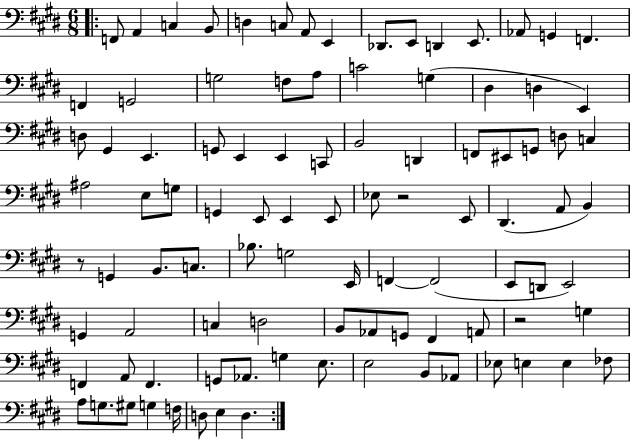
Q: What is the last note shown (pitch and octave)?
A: D3